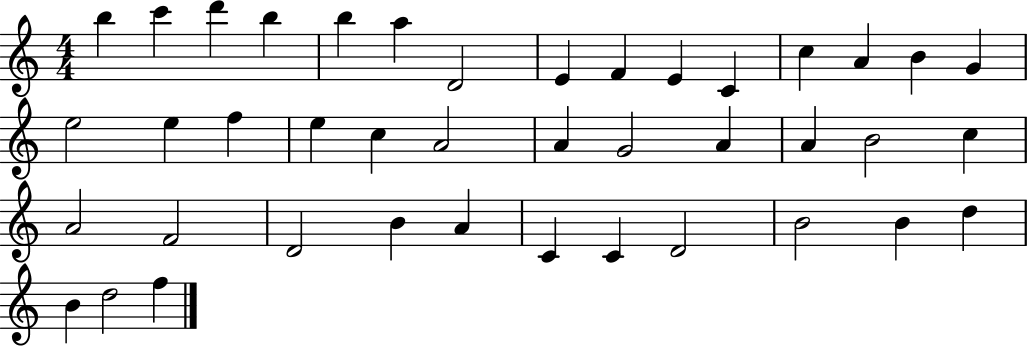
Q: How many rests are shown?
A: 0